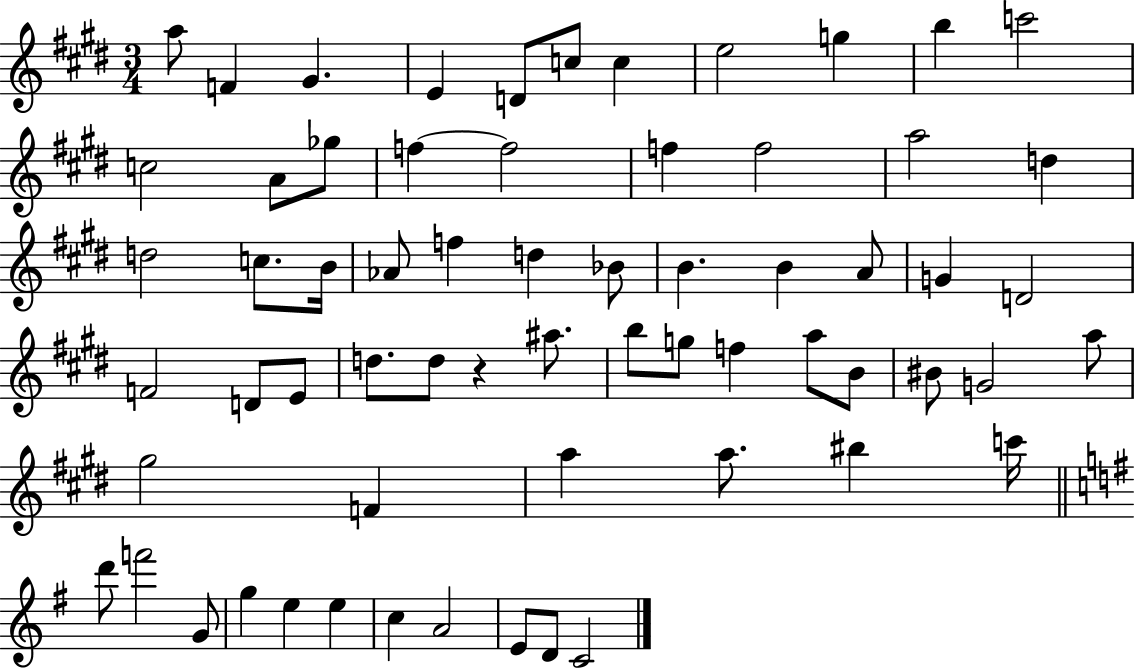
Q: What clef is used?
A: treble